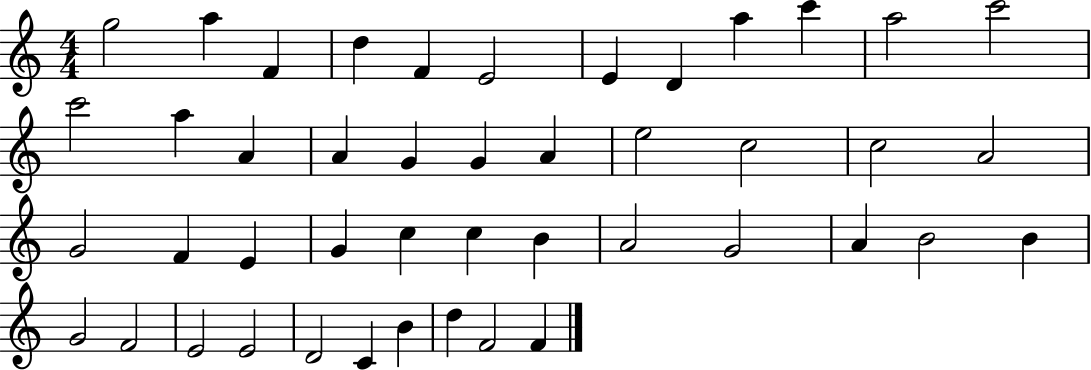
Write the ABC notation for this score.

X:1
T:
M:4/4
L:1/8
K:C
g4 a2 F2 | d2 F2 E4 | E2 D2 a2 c'2 | a4 c'4 |
c'4 a2 A2 | A2 G2 G2 A2 | e4 c4 | c4 A4 |
G4 F2 E2 | G2 c2 c2 B2 | A4 G4 | A2 B4 B2 |
G4 F4 | E4 E4 | D4 C2 B2 | d2 F4 F2 |]